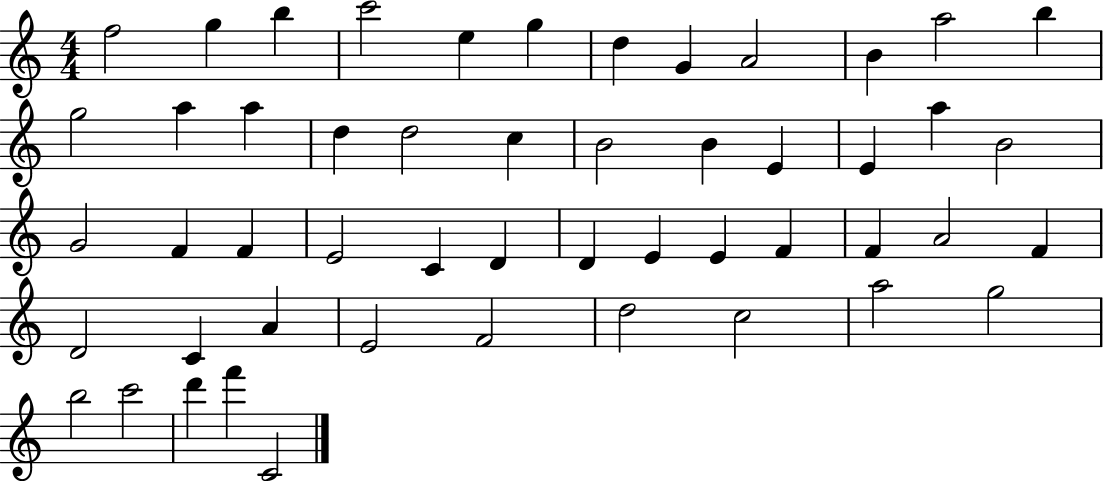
X:1
T:
M:4/4
L:1/8
K:C
f4 g2 b2 | c'4 e2 g2 | d2 G2 A4 | B2 a4 b2 |
g4 a2 a2 | d2 d4 c2 | B4 B2 E2 | E2 a2 B4 |
G4 F2 F2 | E4 C2 D2 | D2 E2 E2 F2 | F2 A4 F2 |
D4 C2 A2 | E4 F4 | d4 c4 | a4 g4 |
b4 c'4 | d'2 f'2 C4 |]